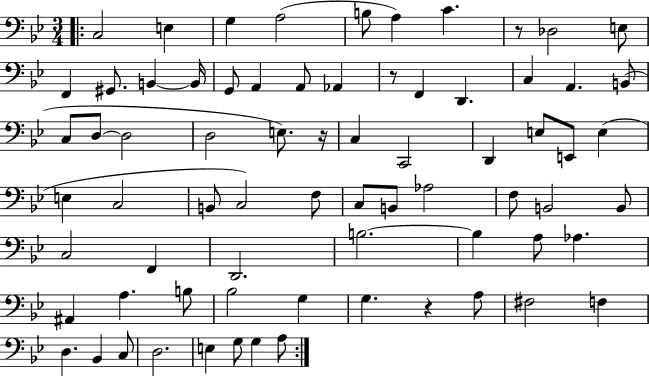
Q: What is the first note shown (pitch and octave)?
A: C3